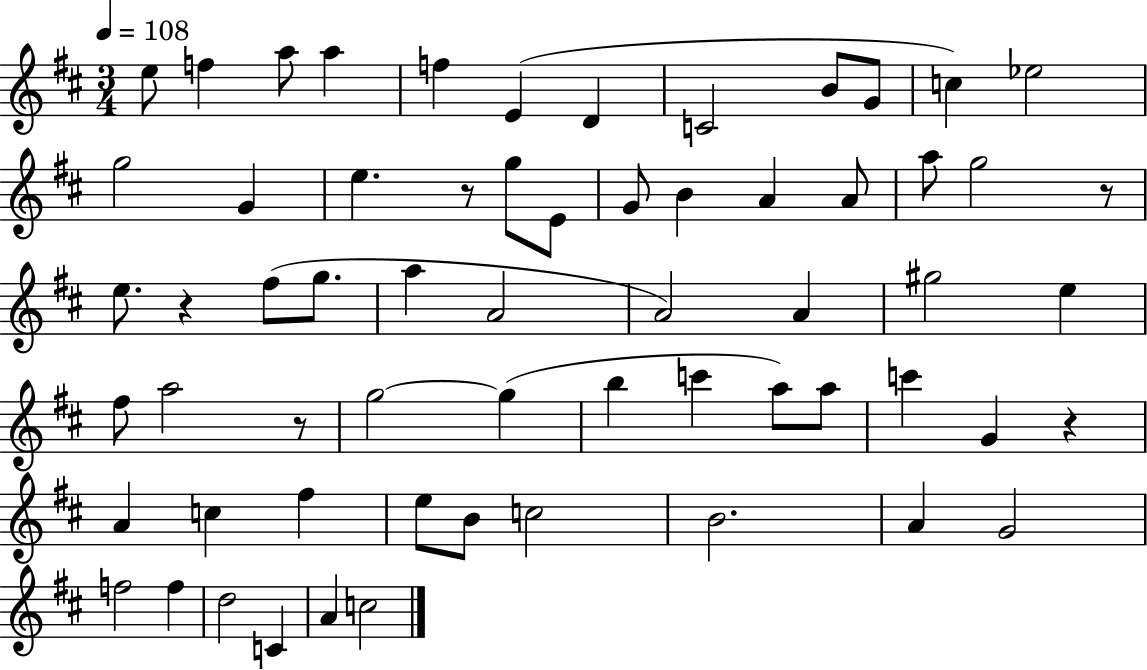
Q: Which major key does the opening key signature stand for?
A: D major